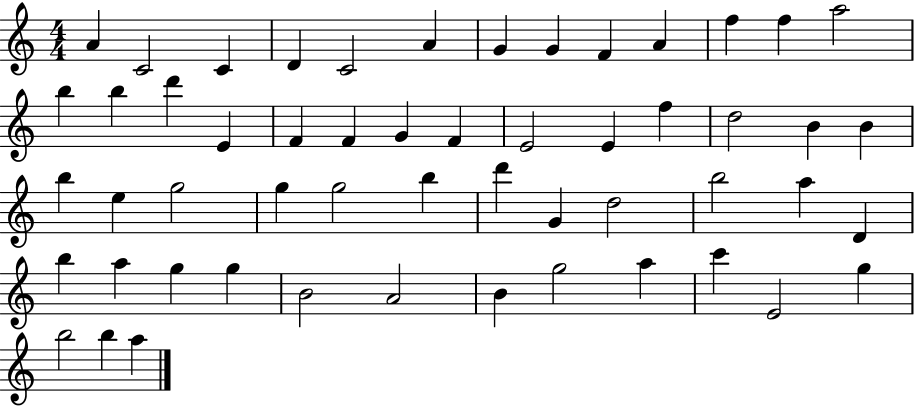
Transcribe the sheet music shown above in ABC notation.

X:1
T:
M:4/4
L:1/8
K:C
A2 C4 C2 | D2 C4 A2 | G2 G2 F2 A2 | f2 f2 a4 |
b2 b2 d'2 E2 | F2 F2 G2 F2 | E4 E2 f2 | d4 B2 B2 |
b2 e2 g4 | g2 g4 b2 | d'2 G2 d4 | b4 a2 D2 |
b2 a2 g2 g2 | B4 A4 | B2 g4 a2 | c'2 E4 g2 |
b4 b2 a2 |]